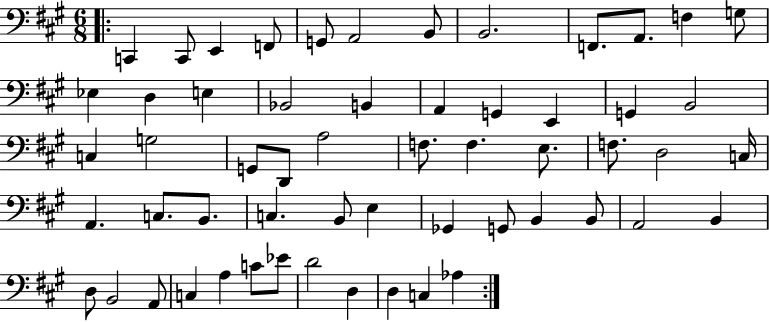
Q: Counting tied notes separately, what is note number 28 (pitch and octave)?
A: F3